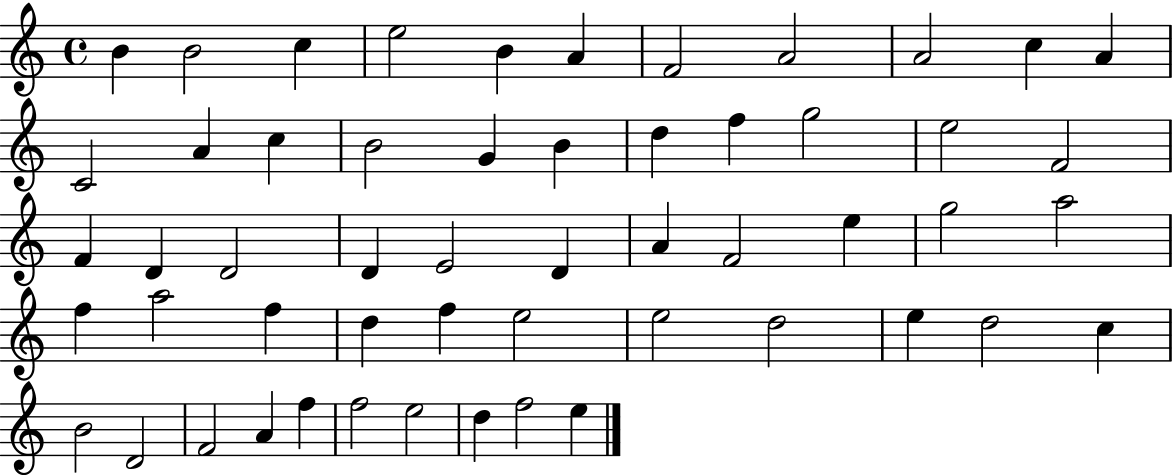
B4/q B4/h C5/q E5/h B4/q A4/q F4/h A4/h A4/h C5/q A4/q C4/h A4/q C5/q B4/h G4/q B4/q D5/q F5/q G5/h E5/h F4/h F4/q D4/q D4/h D4/q E4/h D4/q A4/q F4/h E5/q G5/h A5/h F5/q A5/h F5/q D5/q F5/q E5/h E5/h D5/h E5/q D5/h C5/q B4/h D4/h F4/h A4/q F5/q F5/h E5/h D5/q F5/h E5/q